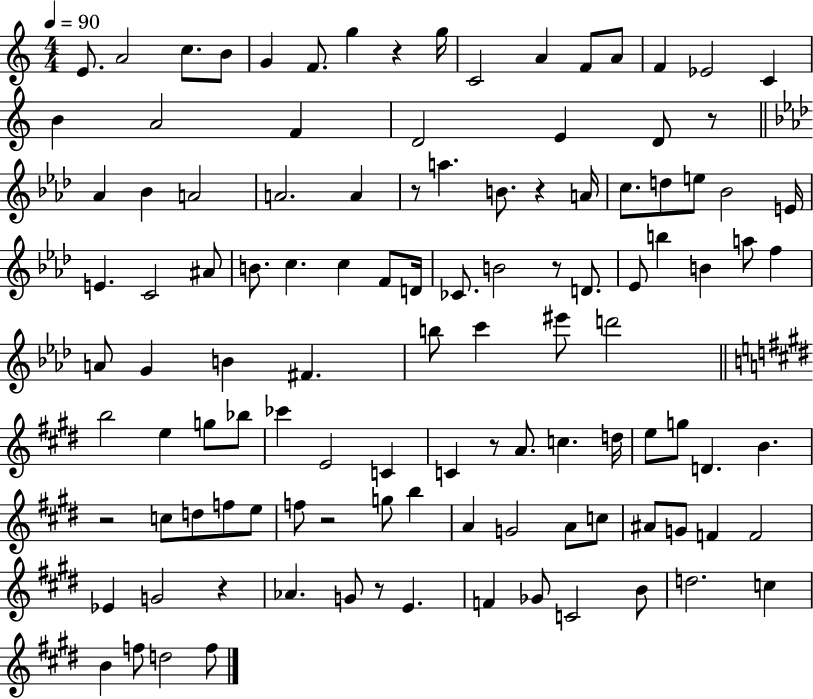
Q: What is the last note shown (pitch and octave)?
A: F5